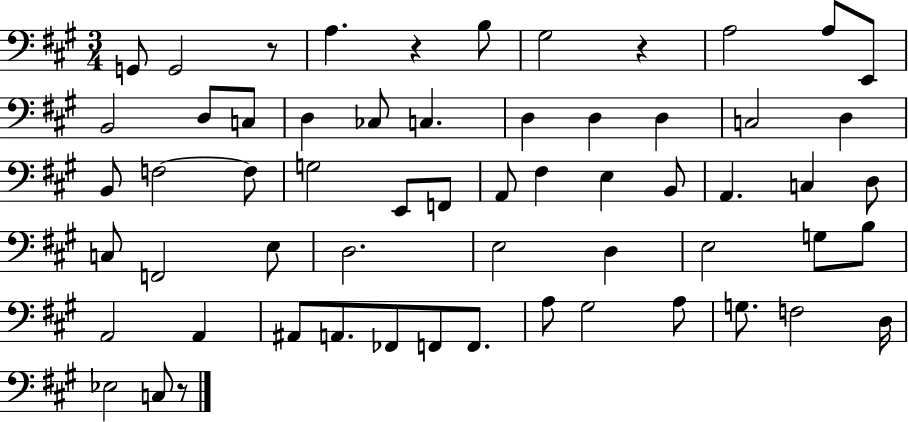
X:1
T:
M:3/4
L:1/8
K:A clef=bass
=G,, =G,,4 z | A,3 z2 B, | G,4 z2 | A,4 A, E,, |
B,,4 D, =C, | D,2 _C, =C,3 | D,2 D,2 D,2 | =C,4 D,2 |
B,, =F,4- =F, | =G,4 E,, =F,, | A,, F,2 E,2 B,, | A,,3 =C,2 D, |
=C, =F,,4 E, | D,6 | E,4 D,2 | E,4 =G, B, |
A,,4 A,,2 | ^A,, =A,,3/2 _F,, =F,, =F,,3/2 | A, G,4 A, | =G,3/2 =F,4 D,/2 |
_E,4 =C, z |]